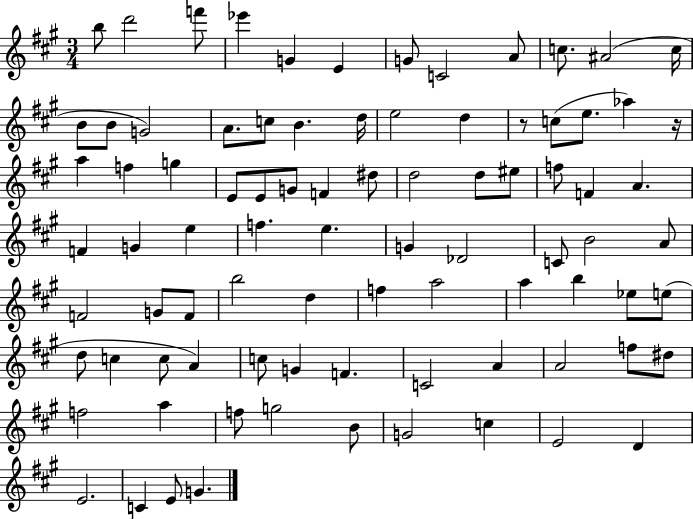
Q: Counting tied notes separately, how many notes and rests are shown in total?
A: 86